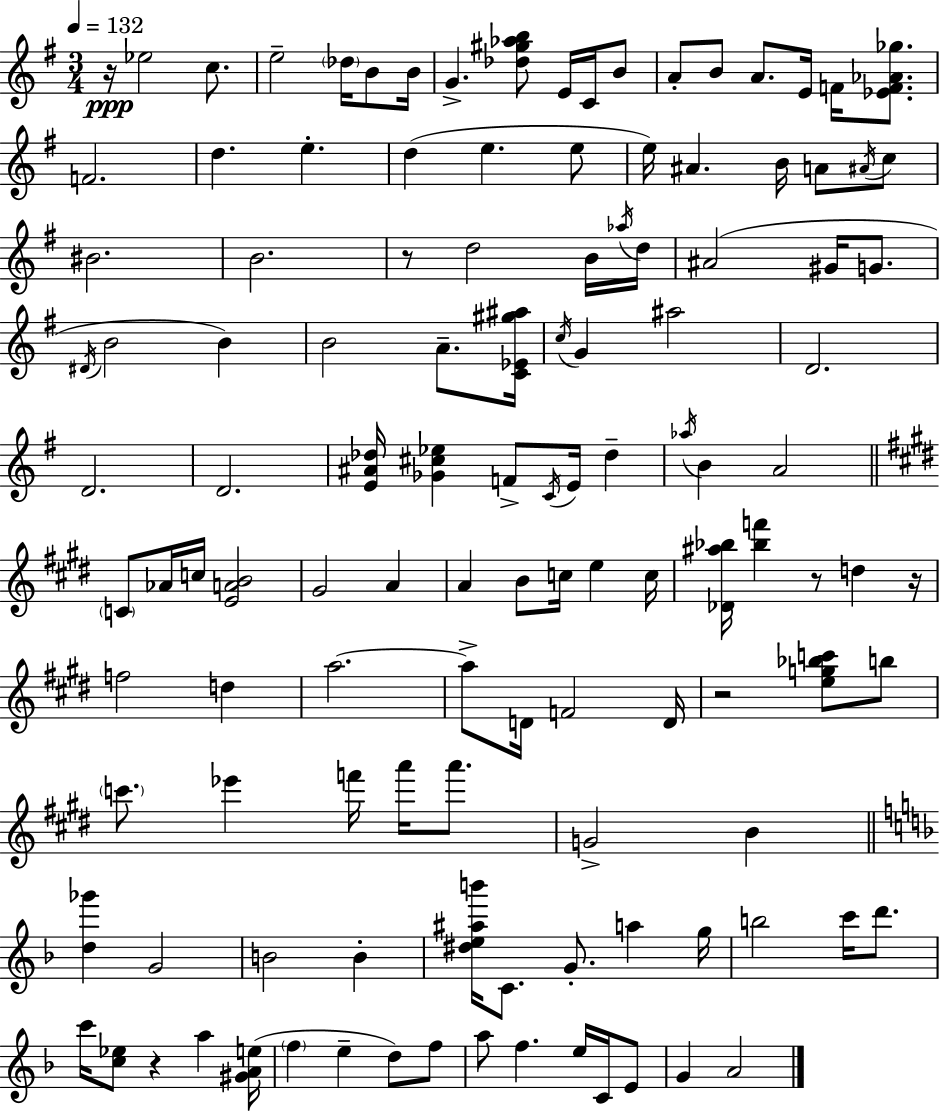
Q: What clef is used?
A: treble